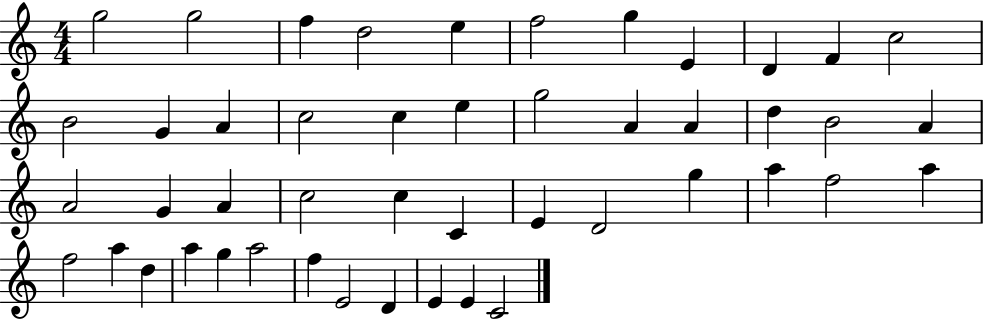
X:1
T:
M:4/4
L:1/8
K:C
g4 g4 | f2 d4 e2 | f4 g2 E2 | D2 F2 c4 |
B4 G2 A2 | c4 c2 e2 | g4 A2 A2 | d2 B4 A2 |
A4 G2 A2 | c4 c2 C2 | E2 D4 g2 | a2 f4 a2 |
f4 a2 d2 | a2 g2 a4 | f2 E4 D2 | E2 E2 C4 |]